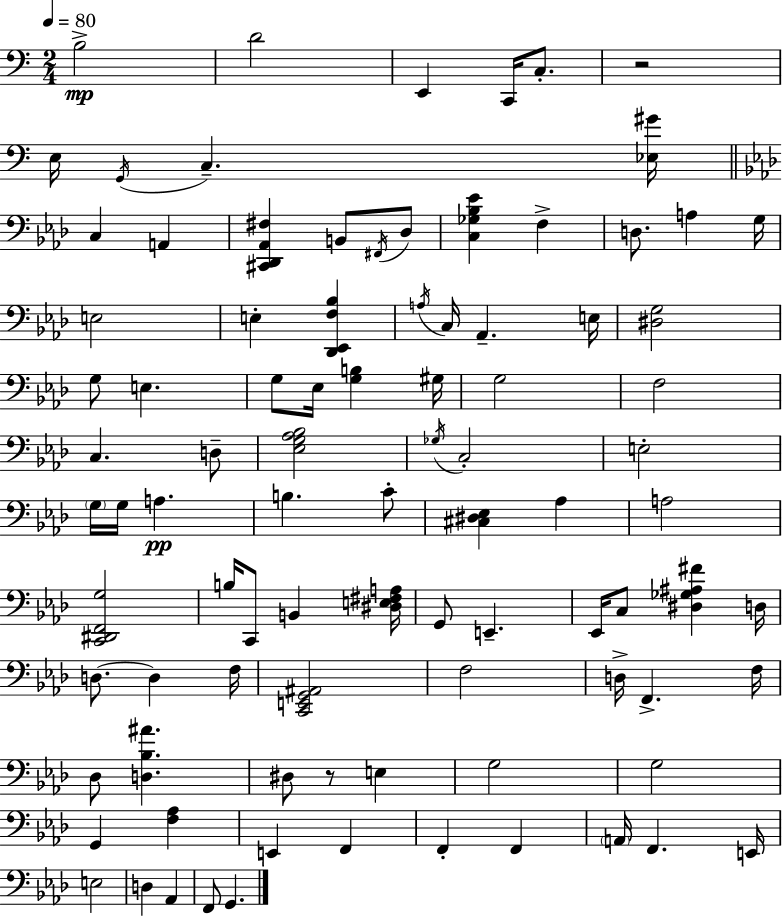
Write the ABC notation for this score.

X:1
T:
M:2/4
L:1/8
Q:1/4=80
K:Am clef=bass
!mp!!accent!B,4 | D4 | E,,2 C,,/2 .C,3/2 | z4 |
E,/2 {/G,,/2} !tenuto!C,3 [_E,^G]/2 ||
K:Fm clef=bass
C,2 =A,,2 | [^C,,D,,A,,^F,]2 =B,, {/^F,,/2} D, | [C,_G,B,E]2 !accent!F,2 | =D,3/2 =A,2 G,/2 |
=E,4 | .=E,2 [D,,_E,,F,B,]2 | {/=A,/2} C,/2 !tenuto!_A,,3 =E,/2 | [^D,G,]4 |
G, =E,3 | G, E,/2 [G,=B,]2 ^G,/2 | G,4 | F,4 |
C,3 !tenuto!=D, | [E,G,A,B,]4 | {/_G,/2} .C,4 | .=E,4 |
G,/2 G,/2 !pp!=A,3 | =B,3 .C | [^C,^D,E,]2 A,2 | =A,4 |
[C,,^D,,F,,G,]4 | =B,/2 C,, =B,,2 [^D,=E,^F,=A,]/2 | G,, !tenuto!=E,,3 | E,,/2 C, [^D,_G,^A,^F]2 =D,/2 |
=D,3/2- =D,2 F,/2 | [C,,=E,,G,,^A,,]4 | F,4 | !accent!=D,/2 !accent!F,,3 F,/2 |
D, [=D,B,^A]3 | ^D, z =E,2 | G,4 | G,4 |
G,,2 [F,A,]2 | =E,,2 F,,2 | .F,,2 F,,2 | =A,,/2 F,,3 =E,,/2 |
=E,4 | =D,2 A,,2 | F,, G,,3 |]